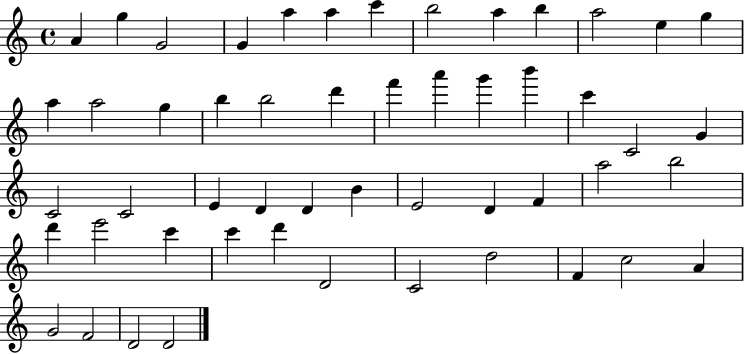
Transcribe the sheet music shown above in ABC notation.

X:1
T:
M:C
L:1/8
K:C
A2 g2 G4 | G2 a2 a2 c'2 | b4 a2 b2 | a4 e2 g2 |
a2 a4 g2 | b2 b4 d'2 | f'2 a'2 g'2 b'2 | c'2 C4 G2 |
C4 C4 | E2 D2 D2 B2 | E4 D2 F2 | a4 b4 |
d'2 e'4 c'2 | c'2 d'2 D4 | C4 d4 | F2 c4 A2 |
G4 F4 | D4 D4 |]